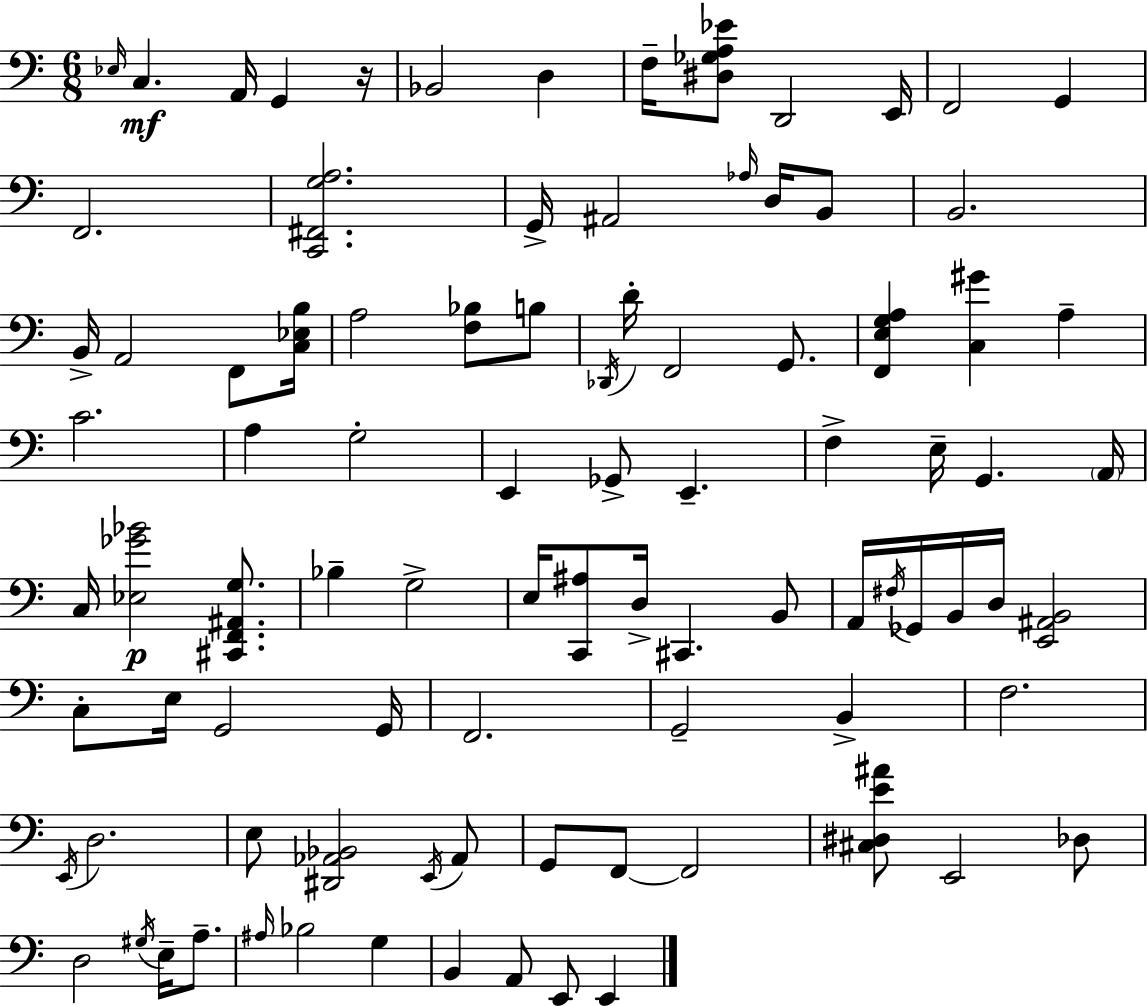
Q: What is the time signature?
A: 6/8